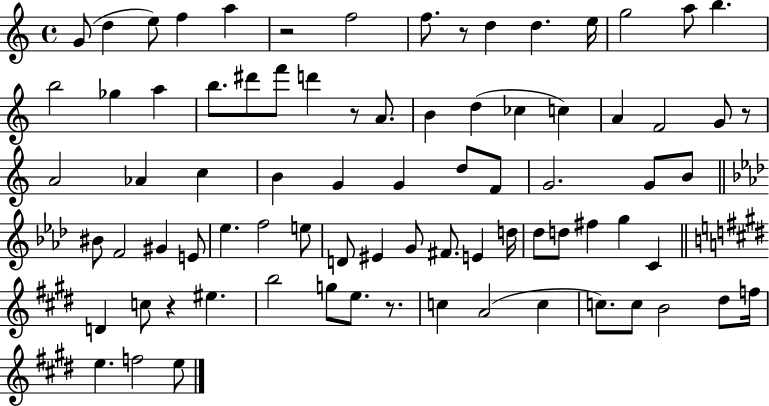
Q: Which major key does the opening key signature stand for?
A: C major